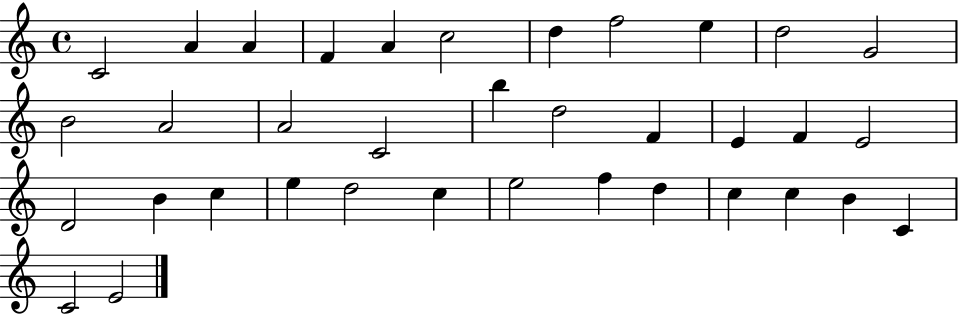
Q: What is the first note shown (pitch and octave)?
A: C4